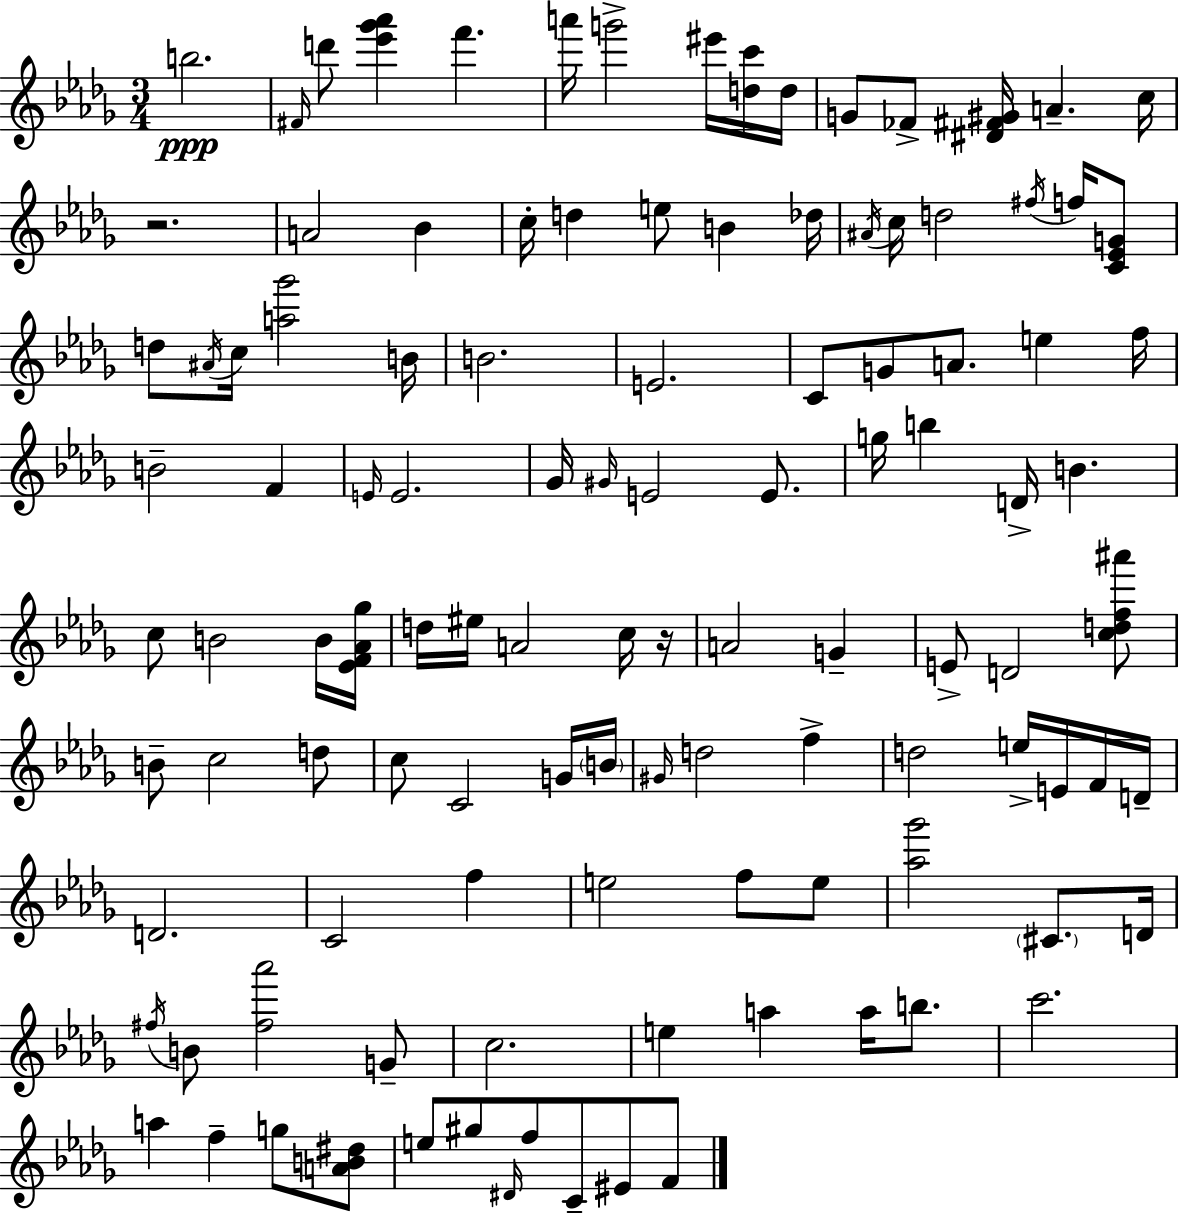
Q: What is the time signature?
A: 3/4